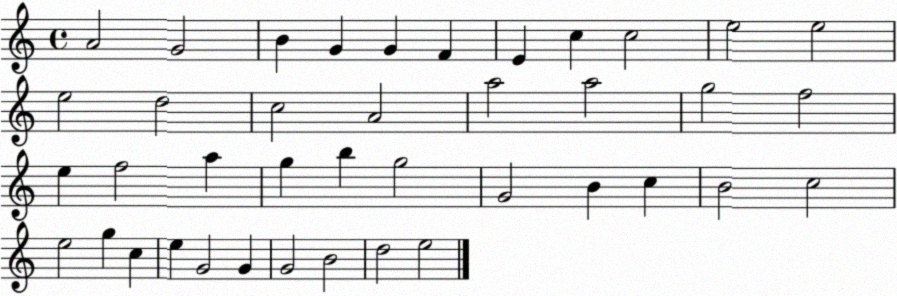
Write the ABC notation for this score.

X:1
T:
M:C
L:1/8
K:C
A4 G4 | B2 G2 G2 F2 | E2 c2 c4 | e4 e4 |
e4 d4 | c4 A4 | a4 a4 | g4 f4 |
e2 f4 a2 | g2 b2 g4 | G4 B2 c2 | B4 c4 |
e4 g2 c2 | e2 G4 G2 | G4 B4 | d4 e4 |]